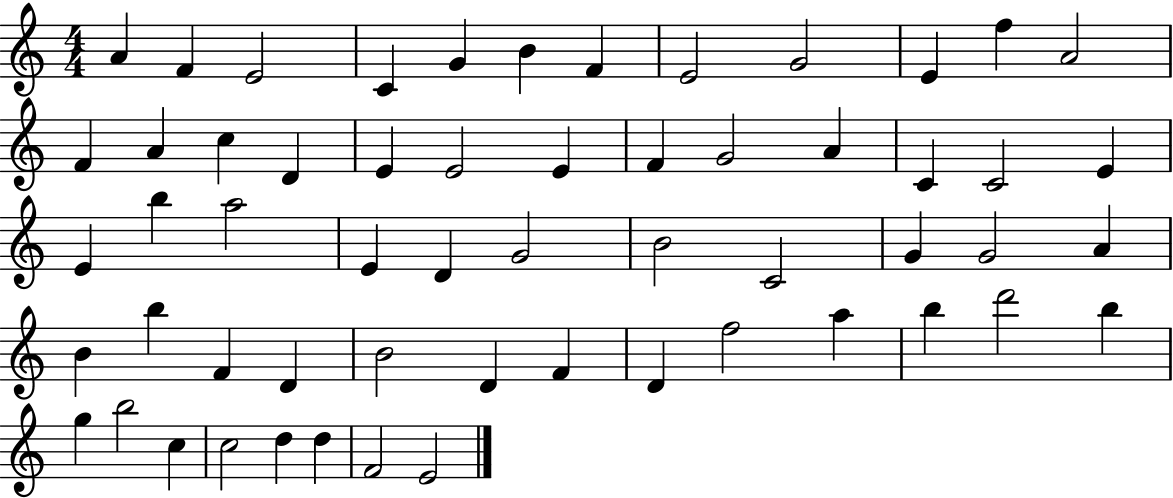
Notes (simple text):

A4/q F4/q E4/h C4/q G4/q B4/q F4/q E4/h G4/h E4/q F5/q A4/h F4/q A4/q C5/q D4/q E4/q E4/h E4/q F4/q G4/h A4/q C4/q C4/h E4/q E4/q B5/q A5/h E4/q D4/q G4/h B4/h C4/h G4/q G4/h A4/q B4/q B5/q F4/q D4/q B4/h D4/q F4/q D4/q F5/h A5/q B5/q D6/h B5/q G5/q B5/h C5/q C5/h D5/q D5/q F4/h E4/h